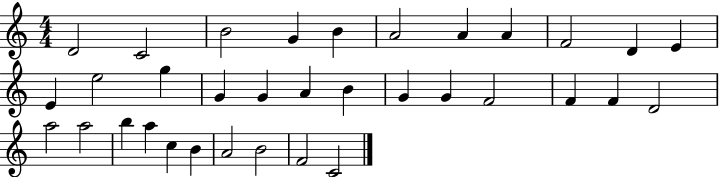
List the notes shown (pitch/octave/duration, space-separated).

D4/h C4/h B4/h G4/q B4/q A4/h A4/q A4/q F4/h D4/q E4/q E4/q E5/h G5/q G4/q G4/q A4/q B4/q G4/q G4/q F4/h F4/q F4/q D4/h A5/h A5/h B5/q A5/q C5/q B4/q A4/h B4/h F4/h C4/h